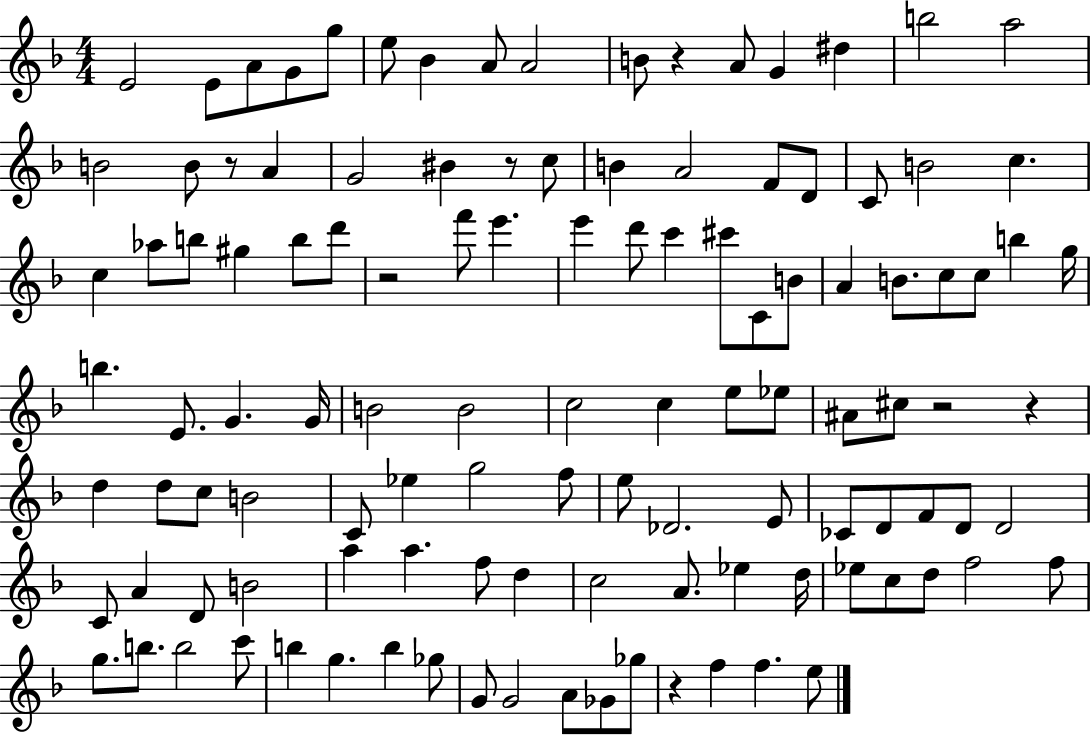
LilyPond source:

{
  \clef treble
  \numericTimeSignature
  \time 4/4
  \key f \major
  e'2 e'8 a'8 g'8 g''8 | e''8 bes'4 a'8 a'2 | b'8 r4 a'8 g'4 dis''4 | b''2 a''2 | \break b'2 b'8 r8 a'4 | g'2 bis'4 r8 c''8 | b'4 a'2 f'8 d'8 | c'8 b'2 c''4. | \break c''4 aes''8 b''8 gis''4 b''8 d'''8 | r2 f'''8 e'''4. | e'''4 d'''8 c'''4 cis'''8 c'8 b'8 | a'4 b'8. c''8 c''8 b''4 g''16 | \break b''4. e'8. g'4. g'16 | b'2 b'2 | c''2 c''4 e''8 ees''8 | ais'8 cis''8 r2 r4 | \break d''4 d''8 c''8 b'2 | c'8 ees''4 g''2 f''8 | e''8 des'2. e'8 | ces'8 d'8 f'8 d'8 d'2 | \break c'8 a'4 d'8 b'2 | a''4 a''4. f''8 d''4 | c''2 a'8. ees''4 d''16 | ees''8 c''8 d''8 f''2 f''8 | \break g''8. b''8. b''2 c'''8 | b''4 g''4. b''4 ges''8 | g'8 g'2 a'8 ges'8 ges''8 | r4 f''4 f''4. e''8 | \break \bar "|."
}